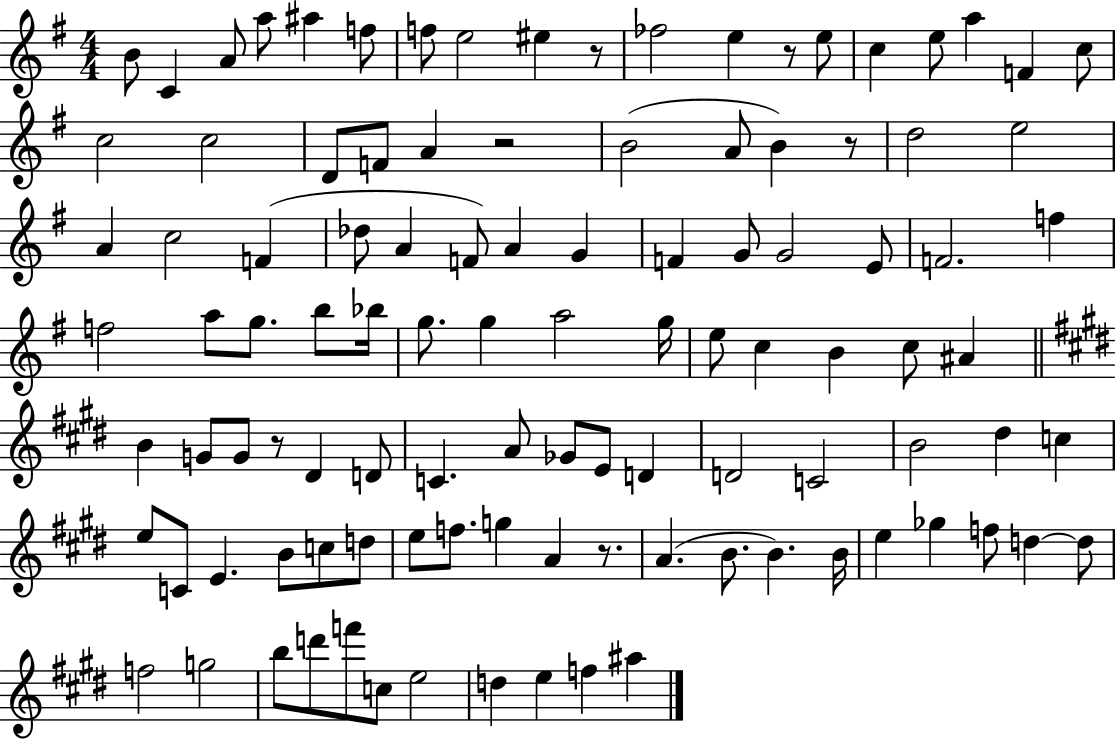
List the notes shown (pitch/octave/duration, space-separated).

B4/e C4/q A4/e A5/e A#5/q F5/e F5/e E5/h E#5/q R/e Fb5/h E5/q R/e E5/e C5/q E5/e A5/q F4/q C5/e C5/h C5/h D4/e F4/e A4/q R/h B4/h A4/e B4/q R/e D5/h E5/h A4/q C5/h F4/q Db5/e A4/q F4/e A4/q G4/q F4/q G4/e G4/h E4/e F4/h. F5/q F5/h A5/e G5/e. B5/e Bb5/s G5/e. G5/q A5/h G5/s E5/e C5/q B4/q C5/e A#4/q B4/q G4/e G4/e R/e D#4/q D4/e C4/q. A4/e Gb4/e E4/e D4/q D4/h C4/h B4/h D#5/q C5/q E5/e C4/e E4/q. B4/e C5/e D5/e E5/e F5/e. G5/q A4/q R/e. A4/q. B4/e. B4/q. B4/s E5/q Gb5/q F5/e D5/q D5/e F5/h G5/h B5/e D6/e F6/e C5/e E5/h D5/q E5/q F5/q A#5/q